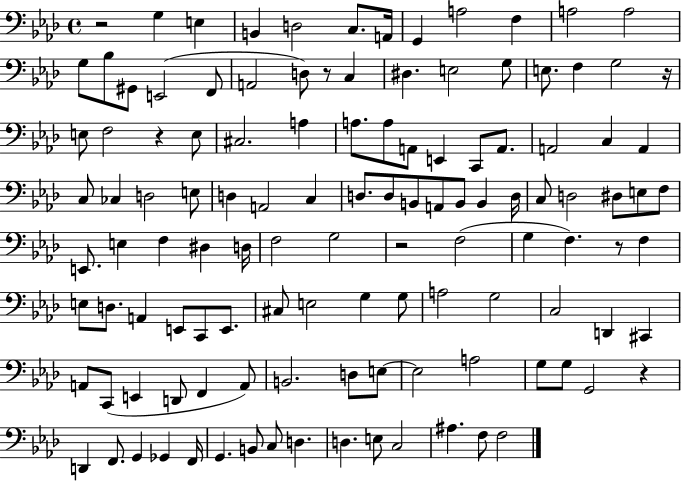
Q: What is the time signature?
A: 4/4